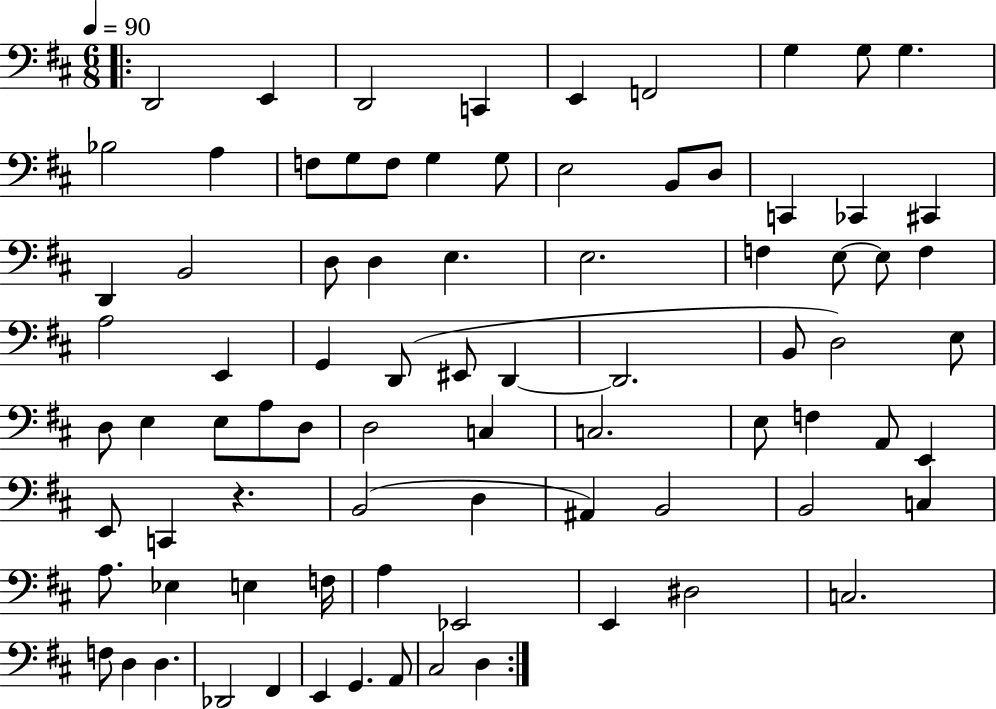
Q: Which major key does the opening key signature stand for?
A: D major